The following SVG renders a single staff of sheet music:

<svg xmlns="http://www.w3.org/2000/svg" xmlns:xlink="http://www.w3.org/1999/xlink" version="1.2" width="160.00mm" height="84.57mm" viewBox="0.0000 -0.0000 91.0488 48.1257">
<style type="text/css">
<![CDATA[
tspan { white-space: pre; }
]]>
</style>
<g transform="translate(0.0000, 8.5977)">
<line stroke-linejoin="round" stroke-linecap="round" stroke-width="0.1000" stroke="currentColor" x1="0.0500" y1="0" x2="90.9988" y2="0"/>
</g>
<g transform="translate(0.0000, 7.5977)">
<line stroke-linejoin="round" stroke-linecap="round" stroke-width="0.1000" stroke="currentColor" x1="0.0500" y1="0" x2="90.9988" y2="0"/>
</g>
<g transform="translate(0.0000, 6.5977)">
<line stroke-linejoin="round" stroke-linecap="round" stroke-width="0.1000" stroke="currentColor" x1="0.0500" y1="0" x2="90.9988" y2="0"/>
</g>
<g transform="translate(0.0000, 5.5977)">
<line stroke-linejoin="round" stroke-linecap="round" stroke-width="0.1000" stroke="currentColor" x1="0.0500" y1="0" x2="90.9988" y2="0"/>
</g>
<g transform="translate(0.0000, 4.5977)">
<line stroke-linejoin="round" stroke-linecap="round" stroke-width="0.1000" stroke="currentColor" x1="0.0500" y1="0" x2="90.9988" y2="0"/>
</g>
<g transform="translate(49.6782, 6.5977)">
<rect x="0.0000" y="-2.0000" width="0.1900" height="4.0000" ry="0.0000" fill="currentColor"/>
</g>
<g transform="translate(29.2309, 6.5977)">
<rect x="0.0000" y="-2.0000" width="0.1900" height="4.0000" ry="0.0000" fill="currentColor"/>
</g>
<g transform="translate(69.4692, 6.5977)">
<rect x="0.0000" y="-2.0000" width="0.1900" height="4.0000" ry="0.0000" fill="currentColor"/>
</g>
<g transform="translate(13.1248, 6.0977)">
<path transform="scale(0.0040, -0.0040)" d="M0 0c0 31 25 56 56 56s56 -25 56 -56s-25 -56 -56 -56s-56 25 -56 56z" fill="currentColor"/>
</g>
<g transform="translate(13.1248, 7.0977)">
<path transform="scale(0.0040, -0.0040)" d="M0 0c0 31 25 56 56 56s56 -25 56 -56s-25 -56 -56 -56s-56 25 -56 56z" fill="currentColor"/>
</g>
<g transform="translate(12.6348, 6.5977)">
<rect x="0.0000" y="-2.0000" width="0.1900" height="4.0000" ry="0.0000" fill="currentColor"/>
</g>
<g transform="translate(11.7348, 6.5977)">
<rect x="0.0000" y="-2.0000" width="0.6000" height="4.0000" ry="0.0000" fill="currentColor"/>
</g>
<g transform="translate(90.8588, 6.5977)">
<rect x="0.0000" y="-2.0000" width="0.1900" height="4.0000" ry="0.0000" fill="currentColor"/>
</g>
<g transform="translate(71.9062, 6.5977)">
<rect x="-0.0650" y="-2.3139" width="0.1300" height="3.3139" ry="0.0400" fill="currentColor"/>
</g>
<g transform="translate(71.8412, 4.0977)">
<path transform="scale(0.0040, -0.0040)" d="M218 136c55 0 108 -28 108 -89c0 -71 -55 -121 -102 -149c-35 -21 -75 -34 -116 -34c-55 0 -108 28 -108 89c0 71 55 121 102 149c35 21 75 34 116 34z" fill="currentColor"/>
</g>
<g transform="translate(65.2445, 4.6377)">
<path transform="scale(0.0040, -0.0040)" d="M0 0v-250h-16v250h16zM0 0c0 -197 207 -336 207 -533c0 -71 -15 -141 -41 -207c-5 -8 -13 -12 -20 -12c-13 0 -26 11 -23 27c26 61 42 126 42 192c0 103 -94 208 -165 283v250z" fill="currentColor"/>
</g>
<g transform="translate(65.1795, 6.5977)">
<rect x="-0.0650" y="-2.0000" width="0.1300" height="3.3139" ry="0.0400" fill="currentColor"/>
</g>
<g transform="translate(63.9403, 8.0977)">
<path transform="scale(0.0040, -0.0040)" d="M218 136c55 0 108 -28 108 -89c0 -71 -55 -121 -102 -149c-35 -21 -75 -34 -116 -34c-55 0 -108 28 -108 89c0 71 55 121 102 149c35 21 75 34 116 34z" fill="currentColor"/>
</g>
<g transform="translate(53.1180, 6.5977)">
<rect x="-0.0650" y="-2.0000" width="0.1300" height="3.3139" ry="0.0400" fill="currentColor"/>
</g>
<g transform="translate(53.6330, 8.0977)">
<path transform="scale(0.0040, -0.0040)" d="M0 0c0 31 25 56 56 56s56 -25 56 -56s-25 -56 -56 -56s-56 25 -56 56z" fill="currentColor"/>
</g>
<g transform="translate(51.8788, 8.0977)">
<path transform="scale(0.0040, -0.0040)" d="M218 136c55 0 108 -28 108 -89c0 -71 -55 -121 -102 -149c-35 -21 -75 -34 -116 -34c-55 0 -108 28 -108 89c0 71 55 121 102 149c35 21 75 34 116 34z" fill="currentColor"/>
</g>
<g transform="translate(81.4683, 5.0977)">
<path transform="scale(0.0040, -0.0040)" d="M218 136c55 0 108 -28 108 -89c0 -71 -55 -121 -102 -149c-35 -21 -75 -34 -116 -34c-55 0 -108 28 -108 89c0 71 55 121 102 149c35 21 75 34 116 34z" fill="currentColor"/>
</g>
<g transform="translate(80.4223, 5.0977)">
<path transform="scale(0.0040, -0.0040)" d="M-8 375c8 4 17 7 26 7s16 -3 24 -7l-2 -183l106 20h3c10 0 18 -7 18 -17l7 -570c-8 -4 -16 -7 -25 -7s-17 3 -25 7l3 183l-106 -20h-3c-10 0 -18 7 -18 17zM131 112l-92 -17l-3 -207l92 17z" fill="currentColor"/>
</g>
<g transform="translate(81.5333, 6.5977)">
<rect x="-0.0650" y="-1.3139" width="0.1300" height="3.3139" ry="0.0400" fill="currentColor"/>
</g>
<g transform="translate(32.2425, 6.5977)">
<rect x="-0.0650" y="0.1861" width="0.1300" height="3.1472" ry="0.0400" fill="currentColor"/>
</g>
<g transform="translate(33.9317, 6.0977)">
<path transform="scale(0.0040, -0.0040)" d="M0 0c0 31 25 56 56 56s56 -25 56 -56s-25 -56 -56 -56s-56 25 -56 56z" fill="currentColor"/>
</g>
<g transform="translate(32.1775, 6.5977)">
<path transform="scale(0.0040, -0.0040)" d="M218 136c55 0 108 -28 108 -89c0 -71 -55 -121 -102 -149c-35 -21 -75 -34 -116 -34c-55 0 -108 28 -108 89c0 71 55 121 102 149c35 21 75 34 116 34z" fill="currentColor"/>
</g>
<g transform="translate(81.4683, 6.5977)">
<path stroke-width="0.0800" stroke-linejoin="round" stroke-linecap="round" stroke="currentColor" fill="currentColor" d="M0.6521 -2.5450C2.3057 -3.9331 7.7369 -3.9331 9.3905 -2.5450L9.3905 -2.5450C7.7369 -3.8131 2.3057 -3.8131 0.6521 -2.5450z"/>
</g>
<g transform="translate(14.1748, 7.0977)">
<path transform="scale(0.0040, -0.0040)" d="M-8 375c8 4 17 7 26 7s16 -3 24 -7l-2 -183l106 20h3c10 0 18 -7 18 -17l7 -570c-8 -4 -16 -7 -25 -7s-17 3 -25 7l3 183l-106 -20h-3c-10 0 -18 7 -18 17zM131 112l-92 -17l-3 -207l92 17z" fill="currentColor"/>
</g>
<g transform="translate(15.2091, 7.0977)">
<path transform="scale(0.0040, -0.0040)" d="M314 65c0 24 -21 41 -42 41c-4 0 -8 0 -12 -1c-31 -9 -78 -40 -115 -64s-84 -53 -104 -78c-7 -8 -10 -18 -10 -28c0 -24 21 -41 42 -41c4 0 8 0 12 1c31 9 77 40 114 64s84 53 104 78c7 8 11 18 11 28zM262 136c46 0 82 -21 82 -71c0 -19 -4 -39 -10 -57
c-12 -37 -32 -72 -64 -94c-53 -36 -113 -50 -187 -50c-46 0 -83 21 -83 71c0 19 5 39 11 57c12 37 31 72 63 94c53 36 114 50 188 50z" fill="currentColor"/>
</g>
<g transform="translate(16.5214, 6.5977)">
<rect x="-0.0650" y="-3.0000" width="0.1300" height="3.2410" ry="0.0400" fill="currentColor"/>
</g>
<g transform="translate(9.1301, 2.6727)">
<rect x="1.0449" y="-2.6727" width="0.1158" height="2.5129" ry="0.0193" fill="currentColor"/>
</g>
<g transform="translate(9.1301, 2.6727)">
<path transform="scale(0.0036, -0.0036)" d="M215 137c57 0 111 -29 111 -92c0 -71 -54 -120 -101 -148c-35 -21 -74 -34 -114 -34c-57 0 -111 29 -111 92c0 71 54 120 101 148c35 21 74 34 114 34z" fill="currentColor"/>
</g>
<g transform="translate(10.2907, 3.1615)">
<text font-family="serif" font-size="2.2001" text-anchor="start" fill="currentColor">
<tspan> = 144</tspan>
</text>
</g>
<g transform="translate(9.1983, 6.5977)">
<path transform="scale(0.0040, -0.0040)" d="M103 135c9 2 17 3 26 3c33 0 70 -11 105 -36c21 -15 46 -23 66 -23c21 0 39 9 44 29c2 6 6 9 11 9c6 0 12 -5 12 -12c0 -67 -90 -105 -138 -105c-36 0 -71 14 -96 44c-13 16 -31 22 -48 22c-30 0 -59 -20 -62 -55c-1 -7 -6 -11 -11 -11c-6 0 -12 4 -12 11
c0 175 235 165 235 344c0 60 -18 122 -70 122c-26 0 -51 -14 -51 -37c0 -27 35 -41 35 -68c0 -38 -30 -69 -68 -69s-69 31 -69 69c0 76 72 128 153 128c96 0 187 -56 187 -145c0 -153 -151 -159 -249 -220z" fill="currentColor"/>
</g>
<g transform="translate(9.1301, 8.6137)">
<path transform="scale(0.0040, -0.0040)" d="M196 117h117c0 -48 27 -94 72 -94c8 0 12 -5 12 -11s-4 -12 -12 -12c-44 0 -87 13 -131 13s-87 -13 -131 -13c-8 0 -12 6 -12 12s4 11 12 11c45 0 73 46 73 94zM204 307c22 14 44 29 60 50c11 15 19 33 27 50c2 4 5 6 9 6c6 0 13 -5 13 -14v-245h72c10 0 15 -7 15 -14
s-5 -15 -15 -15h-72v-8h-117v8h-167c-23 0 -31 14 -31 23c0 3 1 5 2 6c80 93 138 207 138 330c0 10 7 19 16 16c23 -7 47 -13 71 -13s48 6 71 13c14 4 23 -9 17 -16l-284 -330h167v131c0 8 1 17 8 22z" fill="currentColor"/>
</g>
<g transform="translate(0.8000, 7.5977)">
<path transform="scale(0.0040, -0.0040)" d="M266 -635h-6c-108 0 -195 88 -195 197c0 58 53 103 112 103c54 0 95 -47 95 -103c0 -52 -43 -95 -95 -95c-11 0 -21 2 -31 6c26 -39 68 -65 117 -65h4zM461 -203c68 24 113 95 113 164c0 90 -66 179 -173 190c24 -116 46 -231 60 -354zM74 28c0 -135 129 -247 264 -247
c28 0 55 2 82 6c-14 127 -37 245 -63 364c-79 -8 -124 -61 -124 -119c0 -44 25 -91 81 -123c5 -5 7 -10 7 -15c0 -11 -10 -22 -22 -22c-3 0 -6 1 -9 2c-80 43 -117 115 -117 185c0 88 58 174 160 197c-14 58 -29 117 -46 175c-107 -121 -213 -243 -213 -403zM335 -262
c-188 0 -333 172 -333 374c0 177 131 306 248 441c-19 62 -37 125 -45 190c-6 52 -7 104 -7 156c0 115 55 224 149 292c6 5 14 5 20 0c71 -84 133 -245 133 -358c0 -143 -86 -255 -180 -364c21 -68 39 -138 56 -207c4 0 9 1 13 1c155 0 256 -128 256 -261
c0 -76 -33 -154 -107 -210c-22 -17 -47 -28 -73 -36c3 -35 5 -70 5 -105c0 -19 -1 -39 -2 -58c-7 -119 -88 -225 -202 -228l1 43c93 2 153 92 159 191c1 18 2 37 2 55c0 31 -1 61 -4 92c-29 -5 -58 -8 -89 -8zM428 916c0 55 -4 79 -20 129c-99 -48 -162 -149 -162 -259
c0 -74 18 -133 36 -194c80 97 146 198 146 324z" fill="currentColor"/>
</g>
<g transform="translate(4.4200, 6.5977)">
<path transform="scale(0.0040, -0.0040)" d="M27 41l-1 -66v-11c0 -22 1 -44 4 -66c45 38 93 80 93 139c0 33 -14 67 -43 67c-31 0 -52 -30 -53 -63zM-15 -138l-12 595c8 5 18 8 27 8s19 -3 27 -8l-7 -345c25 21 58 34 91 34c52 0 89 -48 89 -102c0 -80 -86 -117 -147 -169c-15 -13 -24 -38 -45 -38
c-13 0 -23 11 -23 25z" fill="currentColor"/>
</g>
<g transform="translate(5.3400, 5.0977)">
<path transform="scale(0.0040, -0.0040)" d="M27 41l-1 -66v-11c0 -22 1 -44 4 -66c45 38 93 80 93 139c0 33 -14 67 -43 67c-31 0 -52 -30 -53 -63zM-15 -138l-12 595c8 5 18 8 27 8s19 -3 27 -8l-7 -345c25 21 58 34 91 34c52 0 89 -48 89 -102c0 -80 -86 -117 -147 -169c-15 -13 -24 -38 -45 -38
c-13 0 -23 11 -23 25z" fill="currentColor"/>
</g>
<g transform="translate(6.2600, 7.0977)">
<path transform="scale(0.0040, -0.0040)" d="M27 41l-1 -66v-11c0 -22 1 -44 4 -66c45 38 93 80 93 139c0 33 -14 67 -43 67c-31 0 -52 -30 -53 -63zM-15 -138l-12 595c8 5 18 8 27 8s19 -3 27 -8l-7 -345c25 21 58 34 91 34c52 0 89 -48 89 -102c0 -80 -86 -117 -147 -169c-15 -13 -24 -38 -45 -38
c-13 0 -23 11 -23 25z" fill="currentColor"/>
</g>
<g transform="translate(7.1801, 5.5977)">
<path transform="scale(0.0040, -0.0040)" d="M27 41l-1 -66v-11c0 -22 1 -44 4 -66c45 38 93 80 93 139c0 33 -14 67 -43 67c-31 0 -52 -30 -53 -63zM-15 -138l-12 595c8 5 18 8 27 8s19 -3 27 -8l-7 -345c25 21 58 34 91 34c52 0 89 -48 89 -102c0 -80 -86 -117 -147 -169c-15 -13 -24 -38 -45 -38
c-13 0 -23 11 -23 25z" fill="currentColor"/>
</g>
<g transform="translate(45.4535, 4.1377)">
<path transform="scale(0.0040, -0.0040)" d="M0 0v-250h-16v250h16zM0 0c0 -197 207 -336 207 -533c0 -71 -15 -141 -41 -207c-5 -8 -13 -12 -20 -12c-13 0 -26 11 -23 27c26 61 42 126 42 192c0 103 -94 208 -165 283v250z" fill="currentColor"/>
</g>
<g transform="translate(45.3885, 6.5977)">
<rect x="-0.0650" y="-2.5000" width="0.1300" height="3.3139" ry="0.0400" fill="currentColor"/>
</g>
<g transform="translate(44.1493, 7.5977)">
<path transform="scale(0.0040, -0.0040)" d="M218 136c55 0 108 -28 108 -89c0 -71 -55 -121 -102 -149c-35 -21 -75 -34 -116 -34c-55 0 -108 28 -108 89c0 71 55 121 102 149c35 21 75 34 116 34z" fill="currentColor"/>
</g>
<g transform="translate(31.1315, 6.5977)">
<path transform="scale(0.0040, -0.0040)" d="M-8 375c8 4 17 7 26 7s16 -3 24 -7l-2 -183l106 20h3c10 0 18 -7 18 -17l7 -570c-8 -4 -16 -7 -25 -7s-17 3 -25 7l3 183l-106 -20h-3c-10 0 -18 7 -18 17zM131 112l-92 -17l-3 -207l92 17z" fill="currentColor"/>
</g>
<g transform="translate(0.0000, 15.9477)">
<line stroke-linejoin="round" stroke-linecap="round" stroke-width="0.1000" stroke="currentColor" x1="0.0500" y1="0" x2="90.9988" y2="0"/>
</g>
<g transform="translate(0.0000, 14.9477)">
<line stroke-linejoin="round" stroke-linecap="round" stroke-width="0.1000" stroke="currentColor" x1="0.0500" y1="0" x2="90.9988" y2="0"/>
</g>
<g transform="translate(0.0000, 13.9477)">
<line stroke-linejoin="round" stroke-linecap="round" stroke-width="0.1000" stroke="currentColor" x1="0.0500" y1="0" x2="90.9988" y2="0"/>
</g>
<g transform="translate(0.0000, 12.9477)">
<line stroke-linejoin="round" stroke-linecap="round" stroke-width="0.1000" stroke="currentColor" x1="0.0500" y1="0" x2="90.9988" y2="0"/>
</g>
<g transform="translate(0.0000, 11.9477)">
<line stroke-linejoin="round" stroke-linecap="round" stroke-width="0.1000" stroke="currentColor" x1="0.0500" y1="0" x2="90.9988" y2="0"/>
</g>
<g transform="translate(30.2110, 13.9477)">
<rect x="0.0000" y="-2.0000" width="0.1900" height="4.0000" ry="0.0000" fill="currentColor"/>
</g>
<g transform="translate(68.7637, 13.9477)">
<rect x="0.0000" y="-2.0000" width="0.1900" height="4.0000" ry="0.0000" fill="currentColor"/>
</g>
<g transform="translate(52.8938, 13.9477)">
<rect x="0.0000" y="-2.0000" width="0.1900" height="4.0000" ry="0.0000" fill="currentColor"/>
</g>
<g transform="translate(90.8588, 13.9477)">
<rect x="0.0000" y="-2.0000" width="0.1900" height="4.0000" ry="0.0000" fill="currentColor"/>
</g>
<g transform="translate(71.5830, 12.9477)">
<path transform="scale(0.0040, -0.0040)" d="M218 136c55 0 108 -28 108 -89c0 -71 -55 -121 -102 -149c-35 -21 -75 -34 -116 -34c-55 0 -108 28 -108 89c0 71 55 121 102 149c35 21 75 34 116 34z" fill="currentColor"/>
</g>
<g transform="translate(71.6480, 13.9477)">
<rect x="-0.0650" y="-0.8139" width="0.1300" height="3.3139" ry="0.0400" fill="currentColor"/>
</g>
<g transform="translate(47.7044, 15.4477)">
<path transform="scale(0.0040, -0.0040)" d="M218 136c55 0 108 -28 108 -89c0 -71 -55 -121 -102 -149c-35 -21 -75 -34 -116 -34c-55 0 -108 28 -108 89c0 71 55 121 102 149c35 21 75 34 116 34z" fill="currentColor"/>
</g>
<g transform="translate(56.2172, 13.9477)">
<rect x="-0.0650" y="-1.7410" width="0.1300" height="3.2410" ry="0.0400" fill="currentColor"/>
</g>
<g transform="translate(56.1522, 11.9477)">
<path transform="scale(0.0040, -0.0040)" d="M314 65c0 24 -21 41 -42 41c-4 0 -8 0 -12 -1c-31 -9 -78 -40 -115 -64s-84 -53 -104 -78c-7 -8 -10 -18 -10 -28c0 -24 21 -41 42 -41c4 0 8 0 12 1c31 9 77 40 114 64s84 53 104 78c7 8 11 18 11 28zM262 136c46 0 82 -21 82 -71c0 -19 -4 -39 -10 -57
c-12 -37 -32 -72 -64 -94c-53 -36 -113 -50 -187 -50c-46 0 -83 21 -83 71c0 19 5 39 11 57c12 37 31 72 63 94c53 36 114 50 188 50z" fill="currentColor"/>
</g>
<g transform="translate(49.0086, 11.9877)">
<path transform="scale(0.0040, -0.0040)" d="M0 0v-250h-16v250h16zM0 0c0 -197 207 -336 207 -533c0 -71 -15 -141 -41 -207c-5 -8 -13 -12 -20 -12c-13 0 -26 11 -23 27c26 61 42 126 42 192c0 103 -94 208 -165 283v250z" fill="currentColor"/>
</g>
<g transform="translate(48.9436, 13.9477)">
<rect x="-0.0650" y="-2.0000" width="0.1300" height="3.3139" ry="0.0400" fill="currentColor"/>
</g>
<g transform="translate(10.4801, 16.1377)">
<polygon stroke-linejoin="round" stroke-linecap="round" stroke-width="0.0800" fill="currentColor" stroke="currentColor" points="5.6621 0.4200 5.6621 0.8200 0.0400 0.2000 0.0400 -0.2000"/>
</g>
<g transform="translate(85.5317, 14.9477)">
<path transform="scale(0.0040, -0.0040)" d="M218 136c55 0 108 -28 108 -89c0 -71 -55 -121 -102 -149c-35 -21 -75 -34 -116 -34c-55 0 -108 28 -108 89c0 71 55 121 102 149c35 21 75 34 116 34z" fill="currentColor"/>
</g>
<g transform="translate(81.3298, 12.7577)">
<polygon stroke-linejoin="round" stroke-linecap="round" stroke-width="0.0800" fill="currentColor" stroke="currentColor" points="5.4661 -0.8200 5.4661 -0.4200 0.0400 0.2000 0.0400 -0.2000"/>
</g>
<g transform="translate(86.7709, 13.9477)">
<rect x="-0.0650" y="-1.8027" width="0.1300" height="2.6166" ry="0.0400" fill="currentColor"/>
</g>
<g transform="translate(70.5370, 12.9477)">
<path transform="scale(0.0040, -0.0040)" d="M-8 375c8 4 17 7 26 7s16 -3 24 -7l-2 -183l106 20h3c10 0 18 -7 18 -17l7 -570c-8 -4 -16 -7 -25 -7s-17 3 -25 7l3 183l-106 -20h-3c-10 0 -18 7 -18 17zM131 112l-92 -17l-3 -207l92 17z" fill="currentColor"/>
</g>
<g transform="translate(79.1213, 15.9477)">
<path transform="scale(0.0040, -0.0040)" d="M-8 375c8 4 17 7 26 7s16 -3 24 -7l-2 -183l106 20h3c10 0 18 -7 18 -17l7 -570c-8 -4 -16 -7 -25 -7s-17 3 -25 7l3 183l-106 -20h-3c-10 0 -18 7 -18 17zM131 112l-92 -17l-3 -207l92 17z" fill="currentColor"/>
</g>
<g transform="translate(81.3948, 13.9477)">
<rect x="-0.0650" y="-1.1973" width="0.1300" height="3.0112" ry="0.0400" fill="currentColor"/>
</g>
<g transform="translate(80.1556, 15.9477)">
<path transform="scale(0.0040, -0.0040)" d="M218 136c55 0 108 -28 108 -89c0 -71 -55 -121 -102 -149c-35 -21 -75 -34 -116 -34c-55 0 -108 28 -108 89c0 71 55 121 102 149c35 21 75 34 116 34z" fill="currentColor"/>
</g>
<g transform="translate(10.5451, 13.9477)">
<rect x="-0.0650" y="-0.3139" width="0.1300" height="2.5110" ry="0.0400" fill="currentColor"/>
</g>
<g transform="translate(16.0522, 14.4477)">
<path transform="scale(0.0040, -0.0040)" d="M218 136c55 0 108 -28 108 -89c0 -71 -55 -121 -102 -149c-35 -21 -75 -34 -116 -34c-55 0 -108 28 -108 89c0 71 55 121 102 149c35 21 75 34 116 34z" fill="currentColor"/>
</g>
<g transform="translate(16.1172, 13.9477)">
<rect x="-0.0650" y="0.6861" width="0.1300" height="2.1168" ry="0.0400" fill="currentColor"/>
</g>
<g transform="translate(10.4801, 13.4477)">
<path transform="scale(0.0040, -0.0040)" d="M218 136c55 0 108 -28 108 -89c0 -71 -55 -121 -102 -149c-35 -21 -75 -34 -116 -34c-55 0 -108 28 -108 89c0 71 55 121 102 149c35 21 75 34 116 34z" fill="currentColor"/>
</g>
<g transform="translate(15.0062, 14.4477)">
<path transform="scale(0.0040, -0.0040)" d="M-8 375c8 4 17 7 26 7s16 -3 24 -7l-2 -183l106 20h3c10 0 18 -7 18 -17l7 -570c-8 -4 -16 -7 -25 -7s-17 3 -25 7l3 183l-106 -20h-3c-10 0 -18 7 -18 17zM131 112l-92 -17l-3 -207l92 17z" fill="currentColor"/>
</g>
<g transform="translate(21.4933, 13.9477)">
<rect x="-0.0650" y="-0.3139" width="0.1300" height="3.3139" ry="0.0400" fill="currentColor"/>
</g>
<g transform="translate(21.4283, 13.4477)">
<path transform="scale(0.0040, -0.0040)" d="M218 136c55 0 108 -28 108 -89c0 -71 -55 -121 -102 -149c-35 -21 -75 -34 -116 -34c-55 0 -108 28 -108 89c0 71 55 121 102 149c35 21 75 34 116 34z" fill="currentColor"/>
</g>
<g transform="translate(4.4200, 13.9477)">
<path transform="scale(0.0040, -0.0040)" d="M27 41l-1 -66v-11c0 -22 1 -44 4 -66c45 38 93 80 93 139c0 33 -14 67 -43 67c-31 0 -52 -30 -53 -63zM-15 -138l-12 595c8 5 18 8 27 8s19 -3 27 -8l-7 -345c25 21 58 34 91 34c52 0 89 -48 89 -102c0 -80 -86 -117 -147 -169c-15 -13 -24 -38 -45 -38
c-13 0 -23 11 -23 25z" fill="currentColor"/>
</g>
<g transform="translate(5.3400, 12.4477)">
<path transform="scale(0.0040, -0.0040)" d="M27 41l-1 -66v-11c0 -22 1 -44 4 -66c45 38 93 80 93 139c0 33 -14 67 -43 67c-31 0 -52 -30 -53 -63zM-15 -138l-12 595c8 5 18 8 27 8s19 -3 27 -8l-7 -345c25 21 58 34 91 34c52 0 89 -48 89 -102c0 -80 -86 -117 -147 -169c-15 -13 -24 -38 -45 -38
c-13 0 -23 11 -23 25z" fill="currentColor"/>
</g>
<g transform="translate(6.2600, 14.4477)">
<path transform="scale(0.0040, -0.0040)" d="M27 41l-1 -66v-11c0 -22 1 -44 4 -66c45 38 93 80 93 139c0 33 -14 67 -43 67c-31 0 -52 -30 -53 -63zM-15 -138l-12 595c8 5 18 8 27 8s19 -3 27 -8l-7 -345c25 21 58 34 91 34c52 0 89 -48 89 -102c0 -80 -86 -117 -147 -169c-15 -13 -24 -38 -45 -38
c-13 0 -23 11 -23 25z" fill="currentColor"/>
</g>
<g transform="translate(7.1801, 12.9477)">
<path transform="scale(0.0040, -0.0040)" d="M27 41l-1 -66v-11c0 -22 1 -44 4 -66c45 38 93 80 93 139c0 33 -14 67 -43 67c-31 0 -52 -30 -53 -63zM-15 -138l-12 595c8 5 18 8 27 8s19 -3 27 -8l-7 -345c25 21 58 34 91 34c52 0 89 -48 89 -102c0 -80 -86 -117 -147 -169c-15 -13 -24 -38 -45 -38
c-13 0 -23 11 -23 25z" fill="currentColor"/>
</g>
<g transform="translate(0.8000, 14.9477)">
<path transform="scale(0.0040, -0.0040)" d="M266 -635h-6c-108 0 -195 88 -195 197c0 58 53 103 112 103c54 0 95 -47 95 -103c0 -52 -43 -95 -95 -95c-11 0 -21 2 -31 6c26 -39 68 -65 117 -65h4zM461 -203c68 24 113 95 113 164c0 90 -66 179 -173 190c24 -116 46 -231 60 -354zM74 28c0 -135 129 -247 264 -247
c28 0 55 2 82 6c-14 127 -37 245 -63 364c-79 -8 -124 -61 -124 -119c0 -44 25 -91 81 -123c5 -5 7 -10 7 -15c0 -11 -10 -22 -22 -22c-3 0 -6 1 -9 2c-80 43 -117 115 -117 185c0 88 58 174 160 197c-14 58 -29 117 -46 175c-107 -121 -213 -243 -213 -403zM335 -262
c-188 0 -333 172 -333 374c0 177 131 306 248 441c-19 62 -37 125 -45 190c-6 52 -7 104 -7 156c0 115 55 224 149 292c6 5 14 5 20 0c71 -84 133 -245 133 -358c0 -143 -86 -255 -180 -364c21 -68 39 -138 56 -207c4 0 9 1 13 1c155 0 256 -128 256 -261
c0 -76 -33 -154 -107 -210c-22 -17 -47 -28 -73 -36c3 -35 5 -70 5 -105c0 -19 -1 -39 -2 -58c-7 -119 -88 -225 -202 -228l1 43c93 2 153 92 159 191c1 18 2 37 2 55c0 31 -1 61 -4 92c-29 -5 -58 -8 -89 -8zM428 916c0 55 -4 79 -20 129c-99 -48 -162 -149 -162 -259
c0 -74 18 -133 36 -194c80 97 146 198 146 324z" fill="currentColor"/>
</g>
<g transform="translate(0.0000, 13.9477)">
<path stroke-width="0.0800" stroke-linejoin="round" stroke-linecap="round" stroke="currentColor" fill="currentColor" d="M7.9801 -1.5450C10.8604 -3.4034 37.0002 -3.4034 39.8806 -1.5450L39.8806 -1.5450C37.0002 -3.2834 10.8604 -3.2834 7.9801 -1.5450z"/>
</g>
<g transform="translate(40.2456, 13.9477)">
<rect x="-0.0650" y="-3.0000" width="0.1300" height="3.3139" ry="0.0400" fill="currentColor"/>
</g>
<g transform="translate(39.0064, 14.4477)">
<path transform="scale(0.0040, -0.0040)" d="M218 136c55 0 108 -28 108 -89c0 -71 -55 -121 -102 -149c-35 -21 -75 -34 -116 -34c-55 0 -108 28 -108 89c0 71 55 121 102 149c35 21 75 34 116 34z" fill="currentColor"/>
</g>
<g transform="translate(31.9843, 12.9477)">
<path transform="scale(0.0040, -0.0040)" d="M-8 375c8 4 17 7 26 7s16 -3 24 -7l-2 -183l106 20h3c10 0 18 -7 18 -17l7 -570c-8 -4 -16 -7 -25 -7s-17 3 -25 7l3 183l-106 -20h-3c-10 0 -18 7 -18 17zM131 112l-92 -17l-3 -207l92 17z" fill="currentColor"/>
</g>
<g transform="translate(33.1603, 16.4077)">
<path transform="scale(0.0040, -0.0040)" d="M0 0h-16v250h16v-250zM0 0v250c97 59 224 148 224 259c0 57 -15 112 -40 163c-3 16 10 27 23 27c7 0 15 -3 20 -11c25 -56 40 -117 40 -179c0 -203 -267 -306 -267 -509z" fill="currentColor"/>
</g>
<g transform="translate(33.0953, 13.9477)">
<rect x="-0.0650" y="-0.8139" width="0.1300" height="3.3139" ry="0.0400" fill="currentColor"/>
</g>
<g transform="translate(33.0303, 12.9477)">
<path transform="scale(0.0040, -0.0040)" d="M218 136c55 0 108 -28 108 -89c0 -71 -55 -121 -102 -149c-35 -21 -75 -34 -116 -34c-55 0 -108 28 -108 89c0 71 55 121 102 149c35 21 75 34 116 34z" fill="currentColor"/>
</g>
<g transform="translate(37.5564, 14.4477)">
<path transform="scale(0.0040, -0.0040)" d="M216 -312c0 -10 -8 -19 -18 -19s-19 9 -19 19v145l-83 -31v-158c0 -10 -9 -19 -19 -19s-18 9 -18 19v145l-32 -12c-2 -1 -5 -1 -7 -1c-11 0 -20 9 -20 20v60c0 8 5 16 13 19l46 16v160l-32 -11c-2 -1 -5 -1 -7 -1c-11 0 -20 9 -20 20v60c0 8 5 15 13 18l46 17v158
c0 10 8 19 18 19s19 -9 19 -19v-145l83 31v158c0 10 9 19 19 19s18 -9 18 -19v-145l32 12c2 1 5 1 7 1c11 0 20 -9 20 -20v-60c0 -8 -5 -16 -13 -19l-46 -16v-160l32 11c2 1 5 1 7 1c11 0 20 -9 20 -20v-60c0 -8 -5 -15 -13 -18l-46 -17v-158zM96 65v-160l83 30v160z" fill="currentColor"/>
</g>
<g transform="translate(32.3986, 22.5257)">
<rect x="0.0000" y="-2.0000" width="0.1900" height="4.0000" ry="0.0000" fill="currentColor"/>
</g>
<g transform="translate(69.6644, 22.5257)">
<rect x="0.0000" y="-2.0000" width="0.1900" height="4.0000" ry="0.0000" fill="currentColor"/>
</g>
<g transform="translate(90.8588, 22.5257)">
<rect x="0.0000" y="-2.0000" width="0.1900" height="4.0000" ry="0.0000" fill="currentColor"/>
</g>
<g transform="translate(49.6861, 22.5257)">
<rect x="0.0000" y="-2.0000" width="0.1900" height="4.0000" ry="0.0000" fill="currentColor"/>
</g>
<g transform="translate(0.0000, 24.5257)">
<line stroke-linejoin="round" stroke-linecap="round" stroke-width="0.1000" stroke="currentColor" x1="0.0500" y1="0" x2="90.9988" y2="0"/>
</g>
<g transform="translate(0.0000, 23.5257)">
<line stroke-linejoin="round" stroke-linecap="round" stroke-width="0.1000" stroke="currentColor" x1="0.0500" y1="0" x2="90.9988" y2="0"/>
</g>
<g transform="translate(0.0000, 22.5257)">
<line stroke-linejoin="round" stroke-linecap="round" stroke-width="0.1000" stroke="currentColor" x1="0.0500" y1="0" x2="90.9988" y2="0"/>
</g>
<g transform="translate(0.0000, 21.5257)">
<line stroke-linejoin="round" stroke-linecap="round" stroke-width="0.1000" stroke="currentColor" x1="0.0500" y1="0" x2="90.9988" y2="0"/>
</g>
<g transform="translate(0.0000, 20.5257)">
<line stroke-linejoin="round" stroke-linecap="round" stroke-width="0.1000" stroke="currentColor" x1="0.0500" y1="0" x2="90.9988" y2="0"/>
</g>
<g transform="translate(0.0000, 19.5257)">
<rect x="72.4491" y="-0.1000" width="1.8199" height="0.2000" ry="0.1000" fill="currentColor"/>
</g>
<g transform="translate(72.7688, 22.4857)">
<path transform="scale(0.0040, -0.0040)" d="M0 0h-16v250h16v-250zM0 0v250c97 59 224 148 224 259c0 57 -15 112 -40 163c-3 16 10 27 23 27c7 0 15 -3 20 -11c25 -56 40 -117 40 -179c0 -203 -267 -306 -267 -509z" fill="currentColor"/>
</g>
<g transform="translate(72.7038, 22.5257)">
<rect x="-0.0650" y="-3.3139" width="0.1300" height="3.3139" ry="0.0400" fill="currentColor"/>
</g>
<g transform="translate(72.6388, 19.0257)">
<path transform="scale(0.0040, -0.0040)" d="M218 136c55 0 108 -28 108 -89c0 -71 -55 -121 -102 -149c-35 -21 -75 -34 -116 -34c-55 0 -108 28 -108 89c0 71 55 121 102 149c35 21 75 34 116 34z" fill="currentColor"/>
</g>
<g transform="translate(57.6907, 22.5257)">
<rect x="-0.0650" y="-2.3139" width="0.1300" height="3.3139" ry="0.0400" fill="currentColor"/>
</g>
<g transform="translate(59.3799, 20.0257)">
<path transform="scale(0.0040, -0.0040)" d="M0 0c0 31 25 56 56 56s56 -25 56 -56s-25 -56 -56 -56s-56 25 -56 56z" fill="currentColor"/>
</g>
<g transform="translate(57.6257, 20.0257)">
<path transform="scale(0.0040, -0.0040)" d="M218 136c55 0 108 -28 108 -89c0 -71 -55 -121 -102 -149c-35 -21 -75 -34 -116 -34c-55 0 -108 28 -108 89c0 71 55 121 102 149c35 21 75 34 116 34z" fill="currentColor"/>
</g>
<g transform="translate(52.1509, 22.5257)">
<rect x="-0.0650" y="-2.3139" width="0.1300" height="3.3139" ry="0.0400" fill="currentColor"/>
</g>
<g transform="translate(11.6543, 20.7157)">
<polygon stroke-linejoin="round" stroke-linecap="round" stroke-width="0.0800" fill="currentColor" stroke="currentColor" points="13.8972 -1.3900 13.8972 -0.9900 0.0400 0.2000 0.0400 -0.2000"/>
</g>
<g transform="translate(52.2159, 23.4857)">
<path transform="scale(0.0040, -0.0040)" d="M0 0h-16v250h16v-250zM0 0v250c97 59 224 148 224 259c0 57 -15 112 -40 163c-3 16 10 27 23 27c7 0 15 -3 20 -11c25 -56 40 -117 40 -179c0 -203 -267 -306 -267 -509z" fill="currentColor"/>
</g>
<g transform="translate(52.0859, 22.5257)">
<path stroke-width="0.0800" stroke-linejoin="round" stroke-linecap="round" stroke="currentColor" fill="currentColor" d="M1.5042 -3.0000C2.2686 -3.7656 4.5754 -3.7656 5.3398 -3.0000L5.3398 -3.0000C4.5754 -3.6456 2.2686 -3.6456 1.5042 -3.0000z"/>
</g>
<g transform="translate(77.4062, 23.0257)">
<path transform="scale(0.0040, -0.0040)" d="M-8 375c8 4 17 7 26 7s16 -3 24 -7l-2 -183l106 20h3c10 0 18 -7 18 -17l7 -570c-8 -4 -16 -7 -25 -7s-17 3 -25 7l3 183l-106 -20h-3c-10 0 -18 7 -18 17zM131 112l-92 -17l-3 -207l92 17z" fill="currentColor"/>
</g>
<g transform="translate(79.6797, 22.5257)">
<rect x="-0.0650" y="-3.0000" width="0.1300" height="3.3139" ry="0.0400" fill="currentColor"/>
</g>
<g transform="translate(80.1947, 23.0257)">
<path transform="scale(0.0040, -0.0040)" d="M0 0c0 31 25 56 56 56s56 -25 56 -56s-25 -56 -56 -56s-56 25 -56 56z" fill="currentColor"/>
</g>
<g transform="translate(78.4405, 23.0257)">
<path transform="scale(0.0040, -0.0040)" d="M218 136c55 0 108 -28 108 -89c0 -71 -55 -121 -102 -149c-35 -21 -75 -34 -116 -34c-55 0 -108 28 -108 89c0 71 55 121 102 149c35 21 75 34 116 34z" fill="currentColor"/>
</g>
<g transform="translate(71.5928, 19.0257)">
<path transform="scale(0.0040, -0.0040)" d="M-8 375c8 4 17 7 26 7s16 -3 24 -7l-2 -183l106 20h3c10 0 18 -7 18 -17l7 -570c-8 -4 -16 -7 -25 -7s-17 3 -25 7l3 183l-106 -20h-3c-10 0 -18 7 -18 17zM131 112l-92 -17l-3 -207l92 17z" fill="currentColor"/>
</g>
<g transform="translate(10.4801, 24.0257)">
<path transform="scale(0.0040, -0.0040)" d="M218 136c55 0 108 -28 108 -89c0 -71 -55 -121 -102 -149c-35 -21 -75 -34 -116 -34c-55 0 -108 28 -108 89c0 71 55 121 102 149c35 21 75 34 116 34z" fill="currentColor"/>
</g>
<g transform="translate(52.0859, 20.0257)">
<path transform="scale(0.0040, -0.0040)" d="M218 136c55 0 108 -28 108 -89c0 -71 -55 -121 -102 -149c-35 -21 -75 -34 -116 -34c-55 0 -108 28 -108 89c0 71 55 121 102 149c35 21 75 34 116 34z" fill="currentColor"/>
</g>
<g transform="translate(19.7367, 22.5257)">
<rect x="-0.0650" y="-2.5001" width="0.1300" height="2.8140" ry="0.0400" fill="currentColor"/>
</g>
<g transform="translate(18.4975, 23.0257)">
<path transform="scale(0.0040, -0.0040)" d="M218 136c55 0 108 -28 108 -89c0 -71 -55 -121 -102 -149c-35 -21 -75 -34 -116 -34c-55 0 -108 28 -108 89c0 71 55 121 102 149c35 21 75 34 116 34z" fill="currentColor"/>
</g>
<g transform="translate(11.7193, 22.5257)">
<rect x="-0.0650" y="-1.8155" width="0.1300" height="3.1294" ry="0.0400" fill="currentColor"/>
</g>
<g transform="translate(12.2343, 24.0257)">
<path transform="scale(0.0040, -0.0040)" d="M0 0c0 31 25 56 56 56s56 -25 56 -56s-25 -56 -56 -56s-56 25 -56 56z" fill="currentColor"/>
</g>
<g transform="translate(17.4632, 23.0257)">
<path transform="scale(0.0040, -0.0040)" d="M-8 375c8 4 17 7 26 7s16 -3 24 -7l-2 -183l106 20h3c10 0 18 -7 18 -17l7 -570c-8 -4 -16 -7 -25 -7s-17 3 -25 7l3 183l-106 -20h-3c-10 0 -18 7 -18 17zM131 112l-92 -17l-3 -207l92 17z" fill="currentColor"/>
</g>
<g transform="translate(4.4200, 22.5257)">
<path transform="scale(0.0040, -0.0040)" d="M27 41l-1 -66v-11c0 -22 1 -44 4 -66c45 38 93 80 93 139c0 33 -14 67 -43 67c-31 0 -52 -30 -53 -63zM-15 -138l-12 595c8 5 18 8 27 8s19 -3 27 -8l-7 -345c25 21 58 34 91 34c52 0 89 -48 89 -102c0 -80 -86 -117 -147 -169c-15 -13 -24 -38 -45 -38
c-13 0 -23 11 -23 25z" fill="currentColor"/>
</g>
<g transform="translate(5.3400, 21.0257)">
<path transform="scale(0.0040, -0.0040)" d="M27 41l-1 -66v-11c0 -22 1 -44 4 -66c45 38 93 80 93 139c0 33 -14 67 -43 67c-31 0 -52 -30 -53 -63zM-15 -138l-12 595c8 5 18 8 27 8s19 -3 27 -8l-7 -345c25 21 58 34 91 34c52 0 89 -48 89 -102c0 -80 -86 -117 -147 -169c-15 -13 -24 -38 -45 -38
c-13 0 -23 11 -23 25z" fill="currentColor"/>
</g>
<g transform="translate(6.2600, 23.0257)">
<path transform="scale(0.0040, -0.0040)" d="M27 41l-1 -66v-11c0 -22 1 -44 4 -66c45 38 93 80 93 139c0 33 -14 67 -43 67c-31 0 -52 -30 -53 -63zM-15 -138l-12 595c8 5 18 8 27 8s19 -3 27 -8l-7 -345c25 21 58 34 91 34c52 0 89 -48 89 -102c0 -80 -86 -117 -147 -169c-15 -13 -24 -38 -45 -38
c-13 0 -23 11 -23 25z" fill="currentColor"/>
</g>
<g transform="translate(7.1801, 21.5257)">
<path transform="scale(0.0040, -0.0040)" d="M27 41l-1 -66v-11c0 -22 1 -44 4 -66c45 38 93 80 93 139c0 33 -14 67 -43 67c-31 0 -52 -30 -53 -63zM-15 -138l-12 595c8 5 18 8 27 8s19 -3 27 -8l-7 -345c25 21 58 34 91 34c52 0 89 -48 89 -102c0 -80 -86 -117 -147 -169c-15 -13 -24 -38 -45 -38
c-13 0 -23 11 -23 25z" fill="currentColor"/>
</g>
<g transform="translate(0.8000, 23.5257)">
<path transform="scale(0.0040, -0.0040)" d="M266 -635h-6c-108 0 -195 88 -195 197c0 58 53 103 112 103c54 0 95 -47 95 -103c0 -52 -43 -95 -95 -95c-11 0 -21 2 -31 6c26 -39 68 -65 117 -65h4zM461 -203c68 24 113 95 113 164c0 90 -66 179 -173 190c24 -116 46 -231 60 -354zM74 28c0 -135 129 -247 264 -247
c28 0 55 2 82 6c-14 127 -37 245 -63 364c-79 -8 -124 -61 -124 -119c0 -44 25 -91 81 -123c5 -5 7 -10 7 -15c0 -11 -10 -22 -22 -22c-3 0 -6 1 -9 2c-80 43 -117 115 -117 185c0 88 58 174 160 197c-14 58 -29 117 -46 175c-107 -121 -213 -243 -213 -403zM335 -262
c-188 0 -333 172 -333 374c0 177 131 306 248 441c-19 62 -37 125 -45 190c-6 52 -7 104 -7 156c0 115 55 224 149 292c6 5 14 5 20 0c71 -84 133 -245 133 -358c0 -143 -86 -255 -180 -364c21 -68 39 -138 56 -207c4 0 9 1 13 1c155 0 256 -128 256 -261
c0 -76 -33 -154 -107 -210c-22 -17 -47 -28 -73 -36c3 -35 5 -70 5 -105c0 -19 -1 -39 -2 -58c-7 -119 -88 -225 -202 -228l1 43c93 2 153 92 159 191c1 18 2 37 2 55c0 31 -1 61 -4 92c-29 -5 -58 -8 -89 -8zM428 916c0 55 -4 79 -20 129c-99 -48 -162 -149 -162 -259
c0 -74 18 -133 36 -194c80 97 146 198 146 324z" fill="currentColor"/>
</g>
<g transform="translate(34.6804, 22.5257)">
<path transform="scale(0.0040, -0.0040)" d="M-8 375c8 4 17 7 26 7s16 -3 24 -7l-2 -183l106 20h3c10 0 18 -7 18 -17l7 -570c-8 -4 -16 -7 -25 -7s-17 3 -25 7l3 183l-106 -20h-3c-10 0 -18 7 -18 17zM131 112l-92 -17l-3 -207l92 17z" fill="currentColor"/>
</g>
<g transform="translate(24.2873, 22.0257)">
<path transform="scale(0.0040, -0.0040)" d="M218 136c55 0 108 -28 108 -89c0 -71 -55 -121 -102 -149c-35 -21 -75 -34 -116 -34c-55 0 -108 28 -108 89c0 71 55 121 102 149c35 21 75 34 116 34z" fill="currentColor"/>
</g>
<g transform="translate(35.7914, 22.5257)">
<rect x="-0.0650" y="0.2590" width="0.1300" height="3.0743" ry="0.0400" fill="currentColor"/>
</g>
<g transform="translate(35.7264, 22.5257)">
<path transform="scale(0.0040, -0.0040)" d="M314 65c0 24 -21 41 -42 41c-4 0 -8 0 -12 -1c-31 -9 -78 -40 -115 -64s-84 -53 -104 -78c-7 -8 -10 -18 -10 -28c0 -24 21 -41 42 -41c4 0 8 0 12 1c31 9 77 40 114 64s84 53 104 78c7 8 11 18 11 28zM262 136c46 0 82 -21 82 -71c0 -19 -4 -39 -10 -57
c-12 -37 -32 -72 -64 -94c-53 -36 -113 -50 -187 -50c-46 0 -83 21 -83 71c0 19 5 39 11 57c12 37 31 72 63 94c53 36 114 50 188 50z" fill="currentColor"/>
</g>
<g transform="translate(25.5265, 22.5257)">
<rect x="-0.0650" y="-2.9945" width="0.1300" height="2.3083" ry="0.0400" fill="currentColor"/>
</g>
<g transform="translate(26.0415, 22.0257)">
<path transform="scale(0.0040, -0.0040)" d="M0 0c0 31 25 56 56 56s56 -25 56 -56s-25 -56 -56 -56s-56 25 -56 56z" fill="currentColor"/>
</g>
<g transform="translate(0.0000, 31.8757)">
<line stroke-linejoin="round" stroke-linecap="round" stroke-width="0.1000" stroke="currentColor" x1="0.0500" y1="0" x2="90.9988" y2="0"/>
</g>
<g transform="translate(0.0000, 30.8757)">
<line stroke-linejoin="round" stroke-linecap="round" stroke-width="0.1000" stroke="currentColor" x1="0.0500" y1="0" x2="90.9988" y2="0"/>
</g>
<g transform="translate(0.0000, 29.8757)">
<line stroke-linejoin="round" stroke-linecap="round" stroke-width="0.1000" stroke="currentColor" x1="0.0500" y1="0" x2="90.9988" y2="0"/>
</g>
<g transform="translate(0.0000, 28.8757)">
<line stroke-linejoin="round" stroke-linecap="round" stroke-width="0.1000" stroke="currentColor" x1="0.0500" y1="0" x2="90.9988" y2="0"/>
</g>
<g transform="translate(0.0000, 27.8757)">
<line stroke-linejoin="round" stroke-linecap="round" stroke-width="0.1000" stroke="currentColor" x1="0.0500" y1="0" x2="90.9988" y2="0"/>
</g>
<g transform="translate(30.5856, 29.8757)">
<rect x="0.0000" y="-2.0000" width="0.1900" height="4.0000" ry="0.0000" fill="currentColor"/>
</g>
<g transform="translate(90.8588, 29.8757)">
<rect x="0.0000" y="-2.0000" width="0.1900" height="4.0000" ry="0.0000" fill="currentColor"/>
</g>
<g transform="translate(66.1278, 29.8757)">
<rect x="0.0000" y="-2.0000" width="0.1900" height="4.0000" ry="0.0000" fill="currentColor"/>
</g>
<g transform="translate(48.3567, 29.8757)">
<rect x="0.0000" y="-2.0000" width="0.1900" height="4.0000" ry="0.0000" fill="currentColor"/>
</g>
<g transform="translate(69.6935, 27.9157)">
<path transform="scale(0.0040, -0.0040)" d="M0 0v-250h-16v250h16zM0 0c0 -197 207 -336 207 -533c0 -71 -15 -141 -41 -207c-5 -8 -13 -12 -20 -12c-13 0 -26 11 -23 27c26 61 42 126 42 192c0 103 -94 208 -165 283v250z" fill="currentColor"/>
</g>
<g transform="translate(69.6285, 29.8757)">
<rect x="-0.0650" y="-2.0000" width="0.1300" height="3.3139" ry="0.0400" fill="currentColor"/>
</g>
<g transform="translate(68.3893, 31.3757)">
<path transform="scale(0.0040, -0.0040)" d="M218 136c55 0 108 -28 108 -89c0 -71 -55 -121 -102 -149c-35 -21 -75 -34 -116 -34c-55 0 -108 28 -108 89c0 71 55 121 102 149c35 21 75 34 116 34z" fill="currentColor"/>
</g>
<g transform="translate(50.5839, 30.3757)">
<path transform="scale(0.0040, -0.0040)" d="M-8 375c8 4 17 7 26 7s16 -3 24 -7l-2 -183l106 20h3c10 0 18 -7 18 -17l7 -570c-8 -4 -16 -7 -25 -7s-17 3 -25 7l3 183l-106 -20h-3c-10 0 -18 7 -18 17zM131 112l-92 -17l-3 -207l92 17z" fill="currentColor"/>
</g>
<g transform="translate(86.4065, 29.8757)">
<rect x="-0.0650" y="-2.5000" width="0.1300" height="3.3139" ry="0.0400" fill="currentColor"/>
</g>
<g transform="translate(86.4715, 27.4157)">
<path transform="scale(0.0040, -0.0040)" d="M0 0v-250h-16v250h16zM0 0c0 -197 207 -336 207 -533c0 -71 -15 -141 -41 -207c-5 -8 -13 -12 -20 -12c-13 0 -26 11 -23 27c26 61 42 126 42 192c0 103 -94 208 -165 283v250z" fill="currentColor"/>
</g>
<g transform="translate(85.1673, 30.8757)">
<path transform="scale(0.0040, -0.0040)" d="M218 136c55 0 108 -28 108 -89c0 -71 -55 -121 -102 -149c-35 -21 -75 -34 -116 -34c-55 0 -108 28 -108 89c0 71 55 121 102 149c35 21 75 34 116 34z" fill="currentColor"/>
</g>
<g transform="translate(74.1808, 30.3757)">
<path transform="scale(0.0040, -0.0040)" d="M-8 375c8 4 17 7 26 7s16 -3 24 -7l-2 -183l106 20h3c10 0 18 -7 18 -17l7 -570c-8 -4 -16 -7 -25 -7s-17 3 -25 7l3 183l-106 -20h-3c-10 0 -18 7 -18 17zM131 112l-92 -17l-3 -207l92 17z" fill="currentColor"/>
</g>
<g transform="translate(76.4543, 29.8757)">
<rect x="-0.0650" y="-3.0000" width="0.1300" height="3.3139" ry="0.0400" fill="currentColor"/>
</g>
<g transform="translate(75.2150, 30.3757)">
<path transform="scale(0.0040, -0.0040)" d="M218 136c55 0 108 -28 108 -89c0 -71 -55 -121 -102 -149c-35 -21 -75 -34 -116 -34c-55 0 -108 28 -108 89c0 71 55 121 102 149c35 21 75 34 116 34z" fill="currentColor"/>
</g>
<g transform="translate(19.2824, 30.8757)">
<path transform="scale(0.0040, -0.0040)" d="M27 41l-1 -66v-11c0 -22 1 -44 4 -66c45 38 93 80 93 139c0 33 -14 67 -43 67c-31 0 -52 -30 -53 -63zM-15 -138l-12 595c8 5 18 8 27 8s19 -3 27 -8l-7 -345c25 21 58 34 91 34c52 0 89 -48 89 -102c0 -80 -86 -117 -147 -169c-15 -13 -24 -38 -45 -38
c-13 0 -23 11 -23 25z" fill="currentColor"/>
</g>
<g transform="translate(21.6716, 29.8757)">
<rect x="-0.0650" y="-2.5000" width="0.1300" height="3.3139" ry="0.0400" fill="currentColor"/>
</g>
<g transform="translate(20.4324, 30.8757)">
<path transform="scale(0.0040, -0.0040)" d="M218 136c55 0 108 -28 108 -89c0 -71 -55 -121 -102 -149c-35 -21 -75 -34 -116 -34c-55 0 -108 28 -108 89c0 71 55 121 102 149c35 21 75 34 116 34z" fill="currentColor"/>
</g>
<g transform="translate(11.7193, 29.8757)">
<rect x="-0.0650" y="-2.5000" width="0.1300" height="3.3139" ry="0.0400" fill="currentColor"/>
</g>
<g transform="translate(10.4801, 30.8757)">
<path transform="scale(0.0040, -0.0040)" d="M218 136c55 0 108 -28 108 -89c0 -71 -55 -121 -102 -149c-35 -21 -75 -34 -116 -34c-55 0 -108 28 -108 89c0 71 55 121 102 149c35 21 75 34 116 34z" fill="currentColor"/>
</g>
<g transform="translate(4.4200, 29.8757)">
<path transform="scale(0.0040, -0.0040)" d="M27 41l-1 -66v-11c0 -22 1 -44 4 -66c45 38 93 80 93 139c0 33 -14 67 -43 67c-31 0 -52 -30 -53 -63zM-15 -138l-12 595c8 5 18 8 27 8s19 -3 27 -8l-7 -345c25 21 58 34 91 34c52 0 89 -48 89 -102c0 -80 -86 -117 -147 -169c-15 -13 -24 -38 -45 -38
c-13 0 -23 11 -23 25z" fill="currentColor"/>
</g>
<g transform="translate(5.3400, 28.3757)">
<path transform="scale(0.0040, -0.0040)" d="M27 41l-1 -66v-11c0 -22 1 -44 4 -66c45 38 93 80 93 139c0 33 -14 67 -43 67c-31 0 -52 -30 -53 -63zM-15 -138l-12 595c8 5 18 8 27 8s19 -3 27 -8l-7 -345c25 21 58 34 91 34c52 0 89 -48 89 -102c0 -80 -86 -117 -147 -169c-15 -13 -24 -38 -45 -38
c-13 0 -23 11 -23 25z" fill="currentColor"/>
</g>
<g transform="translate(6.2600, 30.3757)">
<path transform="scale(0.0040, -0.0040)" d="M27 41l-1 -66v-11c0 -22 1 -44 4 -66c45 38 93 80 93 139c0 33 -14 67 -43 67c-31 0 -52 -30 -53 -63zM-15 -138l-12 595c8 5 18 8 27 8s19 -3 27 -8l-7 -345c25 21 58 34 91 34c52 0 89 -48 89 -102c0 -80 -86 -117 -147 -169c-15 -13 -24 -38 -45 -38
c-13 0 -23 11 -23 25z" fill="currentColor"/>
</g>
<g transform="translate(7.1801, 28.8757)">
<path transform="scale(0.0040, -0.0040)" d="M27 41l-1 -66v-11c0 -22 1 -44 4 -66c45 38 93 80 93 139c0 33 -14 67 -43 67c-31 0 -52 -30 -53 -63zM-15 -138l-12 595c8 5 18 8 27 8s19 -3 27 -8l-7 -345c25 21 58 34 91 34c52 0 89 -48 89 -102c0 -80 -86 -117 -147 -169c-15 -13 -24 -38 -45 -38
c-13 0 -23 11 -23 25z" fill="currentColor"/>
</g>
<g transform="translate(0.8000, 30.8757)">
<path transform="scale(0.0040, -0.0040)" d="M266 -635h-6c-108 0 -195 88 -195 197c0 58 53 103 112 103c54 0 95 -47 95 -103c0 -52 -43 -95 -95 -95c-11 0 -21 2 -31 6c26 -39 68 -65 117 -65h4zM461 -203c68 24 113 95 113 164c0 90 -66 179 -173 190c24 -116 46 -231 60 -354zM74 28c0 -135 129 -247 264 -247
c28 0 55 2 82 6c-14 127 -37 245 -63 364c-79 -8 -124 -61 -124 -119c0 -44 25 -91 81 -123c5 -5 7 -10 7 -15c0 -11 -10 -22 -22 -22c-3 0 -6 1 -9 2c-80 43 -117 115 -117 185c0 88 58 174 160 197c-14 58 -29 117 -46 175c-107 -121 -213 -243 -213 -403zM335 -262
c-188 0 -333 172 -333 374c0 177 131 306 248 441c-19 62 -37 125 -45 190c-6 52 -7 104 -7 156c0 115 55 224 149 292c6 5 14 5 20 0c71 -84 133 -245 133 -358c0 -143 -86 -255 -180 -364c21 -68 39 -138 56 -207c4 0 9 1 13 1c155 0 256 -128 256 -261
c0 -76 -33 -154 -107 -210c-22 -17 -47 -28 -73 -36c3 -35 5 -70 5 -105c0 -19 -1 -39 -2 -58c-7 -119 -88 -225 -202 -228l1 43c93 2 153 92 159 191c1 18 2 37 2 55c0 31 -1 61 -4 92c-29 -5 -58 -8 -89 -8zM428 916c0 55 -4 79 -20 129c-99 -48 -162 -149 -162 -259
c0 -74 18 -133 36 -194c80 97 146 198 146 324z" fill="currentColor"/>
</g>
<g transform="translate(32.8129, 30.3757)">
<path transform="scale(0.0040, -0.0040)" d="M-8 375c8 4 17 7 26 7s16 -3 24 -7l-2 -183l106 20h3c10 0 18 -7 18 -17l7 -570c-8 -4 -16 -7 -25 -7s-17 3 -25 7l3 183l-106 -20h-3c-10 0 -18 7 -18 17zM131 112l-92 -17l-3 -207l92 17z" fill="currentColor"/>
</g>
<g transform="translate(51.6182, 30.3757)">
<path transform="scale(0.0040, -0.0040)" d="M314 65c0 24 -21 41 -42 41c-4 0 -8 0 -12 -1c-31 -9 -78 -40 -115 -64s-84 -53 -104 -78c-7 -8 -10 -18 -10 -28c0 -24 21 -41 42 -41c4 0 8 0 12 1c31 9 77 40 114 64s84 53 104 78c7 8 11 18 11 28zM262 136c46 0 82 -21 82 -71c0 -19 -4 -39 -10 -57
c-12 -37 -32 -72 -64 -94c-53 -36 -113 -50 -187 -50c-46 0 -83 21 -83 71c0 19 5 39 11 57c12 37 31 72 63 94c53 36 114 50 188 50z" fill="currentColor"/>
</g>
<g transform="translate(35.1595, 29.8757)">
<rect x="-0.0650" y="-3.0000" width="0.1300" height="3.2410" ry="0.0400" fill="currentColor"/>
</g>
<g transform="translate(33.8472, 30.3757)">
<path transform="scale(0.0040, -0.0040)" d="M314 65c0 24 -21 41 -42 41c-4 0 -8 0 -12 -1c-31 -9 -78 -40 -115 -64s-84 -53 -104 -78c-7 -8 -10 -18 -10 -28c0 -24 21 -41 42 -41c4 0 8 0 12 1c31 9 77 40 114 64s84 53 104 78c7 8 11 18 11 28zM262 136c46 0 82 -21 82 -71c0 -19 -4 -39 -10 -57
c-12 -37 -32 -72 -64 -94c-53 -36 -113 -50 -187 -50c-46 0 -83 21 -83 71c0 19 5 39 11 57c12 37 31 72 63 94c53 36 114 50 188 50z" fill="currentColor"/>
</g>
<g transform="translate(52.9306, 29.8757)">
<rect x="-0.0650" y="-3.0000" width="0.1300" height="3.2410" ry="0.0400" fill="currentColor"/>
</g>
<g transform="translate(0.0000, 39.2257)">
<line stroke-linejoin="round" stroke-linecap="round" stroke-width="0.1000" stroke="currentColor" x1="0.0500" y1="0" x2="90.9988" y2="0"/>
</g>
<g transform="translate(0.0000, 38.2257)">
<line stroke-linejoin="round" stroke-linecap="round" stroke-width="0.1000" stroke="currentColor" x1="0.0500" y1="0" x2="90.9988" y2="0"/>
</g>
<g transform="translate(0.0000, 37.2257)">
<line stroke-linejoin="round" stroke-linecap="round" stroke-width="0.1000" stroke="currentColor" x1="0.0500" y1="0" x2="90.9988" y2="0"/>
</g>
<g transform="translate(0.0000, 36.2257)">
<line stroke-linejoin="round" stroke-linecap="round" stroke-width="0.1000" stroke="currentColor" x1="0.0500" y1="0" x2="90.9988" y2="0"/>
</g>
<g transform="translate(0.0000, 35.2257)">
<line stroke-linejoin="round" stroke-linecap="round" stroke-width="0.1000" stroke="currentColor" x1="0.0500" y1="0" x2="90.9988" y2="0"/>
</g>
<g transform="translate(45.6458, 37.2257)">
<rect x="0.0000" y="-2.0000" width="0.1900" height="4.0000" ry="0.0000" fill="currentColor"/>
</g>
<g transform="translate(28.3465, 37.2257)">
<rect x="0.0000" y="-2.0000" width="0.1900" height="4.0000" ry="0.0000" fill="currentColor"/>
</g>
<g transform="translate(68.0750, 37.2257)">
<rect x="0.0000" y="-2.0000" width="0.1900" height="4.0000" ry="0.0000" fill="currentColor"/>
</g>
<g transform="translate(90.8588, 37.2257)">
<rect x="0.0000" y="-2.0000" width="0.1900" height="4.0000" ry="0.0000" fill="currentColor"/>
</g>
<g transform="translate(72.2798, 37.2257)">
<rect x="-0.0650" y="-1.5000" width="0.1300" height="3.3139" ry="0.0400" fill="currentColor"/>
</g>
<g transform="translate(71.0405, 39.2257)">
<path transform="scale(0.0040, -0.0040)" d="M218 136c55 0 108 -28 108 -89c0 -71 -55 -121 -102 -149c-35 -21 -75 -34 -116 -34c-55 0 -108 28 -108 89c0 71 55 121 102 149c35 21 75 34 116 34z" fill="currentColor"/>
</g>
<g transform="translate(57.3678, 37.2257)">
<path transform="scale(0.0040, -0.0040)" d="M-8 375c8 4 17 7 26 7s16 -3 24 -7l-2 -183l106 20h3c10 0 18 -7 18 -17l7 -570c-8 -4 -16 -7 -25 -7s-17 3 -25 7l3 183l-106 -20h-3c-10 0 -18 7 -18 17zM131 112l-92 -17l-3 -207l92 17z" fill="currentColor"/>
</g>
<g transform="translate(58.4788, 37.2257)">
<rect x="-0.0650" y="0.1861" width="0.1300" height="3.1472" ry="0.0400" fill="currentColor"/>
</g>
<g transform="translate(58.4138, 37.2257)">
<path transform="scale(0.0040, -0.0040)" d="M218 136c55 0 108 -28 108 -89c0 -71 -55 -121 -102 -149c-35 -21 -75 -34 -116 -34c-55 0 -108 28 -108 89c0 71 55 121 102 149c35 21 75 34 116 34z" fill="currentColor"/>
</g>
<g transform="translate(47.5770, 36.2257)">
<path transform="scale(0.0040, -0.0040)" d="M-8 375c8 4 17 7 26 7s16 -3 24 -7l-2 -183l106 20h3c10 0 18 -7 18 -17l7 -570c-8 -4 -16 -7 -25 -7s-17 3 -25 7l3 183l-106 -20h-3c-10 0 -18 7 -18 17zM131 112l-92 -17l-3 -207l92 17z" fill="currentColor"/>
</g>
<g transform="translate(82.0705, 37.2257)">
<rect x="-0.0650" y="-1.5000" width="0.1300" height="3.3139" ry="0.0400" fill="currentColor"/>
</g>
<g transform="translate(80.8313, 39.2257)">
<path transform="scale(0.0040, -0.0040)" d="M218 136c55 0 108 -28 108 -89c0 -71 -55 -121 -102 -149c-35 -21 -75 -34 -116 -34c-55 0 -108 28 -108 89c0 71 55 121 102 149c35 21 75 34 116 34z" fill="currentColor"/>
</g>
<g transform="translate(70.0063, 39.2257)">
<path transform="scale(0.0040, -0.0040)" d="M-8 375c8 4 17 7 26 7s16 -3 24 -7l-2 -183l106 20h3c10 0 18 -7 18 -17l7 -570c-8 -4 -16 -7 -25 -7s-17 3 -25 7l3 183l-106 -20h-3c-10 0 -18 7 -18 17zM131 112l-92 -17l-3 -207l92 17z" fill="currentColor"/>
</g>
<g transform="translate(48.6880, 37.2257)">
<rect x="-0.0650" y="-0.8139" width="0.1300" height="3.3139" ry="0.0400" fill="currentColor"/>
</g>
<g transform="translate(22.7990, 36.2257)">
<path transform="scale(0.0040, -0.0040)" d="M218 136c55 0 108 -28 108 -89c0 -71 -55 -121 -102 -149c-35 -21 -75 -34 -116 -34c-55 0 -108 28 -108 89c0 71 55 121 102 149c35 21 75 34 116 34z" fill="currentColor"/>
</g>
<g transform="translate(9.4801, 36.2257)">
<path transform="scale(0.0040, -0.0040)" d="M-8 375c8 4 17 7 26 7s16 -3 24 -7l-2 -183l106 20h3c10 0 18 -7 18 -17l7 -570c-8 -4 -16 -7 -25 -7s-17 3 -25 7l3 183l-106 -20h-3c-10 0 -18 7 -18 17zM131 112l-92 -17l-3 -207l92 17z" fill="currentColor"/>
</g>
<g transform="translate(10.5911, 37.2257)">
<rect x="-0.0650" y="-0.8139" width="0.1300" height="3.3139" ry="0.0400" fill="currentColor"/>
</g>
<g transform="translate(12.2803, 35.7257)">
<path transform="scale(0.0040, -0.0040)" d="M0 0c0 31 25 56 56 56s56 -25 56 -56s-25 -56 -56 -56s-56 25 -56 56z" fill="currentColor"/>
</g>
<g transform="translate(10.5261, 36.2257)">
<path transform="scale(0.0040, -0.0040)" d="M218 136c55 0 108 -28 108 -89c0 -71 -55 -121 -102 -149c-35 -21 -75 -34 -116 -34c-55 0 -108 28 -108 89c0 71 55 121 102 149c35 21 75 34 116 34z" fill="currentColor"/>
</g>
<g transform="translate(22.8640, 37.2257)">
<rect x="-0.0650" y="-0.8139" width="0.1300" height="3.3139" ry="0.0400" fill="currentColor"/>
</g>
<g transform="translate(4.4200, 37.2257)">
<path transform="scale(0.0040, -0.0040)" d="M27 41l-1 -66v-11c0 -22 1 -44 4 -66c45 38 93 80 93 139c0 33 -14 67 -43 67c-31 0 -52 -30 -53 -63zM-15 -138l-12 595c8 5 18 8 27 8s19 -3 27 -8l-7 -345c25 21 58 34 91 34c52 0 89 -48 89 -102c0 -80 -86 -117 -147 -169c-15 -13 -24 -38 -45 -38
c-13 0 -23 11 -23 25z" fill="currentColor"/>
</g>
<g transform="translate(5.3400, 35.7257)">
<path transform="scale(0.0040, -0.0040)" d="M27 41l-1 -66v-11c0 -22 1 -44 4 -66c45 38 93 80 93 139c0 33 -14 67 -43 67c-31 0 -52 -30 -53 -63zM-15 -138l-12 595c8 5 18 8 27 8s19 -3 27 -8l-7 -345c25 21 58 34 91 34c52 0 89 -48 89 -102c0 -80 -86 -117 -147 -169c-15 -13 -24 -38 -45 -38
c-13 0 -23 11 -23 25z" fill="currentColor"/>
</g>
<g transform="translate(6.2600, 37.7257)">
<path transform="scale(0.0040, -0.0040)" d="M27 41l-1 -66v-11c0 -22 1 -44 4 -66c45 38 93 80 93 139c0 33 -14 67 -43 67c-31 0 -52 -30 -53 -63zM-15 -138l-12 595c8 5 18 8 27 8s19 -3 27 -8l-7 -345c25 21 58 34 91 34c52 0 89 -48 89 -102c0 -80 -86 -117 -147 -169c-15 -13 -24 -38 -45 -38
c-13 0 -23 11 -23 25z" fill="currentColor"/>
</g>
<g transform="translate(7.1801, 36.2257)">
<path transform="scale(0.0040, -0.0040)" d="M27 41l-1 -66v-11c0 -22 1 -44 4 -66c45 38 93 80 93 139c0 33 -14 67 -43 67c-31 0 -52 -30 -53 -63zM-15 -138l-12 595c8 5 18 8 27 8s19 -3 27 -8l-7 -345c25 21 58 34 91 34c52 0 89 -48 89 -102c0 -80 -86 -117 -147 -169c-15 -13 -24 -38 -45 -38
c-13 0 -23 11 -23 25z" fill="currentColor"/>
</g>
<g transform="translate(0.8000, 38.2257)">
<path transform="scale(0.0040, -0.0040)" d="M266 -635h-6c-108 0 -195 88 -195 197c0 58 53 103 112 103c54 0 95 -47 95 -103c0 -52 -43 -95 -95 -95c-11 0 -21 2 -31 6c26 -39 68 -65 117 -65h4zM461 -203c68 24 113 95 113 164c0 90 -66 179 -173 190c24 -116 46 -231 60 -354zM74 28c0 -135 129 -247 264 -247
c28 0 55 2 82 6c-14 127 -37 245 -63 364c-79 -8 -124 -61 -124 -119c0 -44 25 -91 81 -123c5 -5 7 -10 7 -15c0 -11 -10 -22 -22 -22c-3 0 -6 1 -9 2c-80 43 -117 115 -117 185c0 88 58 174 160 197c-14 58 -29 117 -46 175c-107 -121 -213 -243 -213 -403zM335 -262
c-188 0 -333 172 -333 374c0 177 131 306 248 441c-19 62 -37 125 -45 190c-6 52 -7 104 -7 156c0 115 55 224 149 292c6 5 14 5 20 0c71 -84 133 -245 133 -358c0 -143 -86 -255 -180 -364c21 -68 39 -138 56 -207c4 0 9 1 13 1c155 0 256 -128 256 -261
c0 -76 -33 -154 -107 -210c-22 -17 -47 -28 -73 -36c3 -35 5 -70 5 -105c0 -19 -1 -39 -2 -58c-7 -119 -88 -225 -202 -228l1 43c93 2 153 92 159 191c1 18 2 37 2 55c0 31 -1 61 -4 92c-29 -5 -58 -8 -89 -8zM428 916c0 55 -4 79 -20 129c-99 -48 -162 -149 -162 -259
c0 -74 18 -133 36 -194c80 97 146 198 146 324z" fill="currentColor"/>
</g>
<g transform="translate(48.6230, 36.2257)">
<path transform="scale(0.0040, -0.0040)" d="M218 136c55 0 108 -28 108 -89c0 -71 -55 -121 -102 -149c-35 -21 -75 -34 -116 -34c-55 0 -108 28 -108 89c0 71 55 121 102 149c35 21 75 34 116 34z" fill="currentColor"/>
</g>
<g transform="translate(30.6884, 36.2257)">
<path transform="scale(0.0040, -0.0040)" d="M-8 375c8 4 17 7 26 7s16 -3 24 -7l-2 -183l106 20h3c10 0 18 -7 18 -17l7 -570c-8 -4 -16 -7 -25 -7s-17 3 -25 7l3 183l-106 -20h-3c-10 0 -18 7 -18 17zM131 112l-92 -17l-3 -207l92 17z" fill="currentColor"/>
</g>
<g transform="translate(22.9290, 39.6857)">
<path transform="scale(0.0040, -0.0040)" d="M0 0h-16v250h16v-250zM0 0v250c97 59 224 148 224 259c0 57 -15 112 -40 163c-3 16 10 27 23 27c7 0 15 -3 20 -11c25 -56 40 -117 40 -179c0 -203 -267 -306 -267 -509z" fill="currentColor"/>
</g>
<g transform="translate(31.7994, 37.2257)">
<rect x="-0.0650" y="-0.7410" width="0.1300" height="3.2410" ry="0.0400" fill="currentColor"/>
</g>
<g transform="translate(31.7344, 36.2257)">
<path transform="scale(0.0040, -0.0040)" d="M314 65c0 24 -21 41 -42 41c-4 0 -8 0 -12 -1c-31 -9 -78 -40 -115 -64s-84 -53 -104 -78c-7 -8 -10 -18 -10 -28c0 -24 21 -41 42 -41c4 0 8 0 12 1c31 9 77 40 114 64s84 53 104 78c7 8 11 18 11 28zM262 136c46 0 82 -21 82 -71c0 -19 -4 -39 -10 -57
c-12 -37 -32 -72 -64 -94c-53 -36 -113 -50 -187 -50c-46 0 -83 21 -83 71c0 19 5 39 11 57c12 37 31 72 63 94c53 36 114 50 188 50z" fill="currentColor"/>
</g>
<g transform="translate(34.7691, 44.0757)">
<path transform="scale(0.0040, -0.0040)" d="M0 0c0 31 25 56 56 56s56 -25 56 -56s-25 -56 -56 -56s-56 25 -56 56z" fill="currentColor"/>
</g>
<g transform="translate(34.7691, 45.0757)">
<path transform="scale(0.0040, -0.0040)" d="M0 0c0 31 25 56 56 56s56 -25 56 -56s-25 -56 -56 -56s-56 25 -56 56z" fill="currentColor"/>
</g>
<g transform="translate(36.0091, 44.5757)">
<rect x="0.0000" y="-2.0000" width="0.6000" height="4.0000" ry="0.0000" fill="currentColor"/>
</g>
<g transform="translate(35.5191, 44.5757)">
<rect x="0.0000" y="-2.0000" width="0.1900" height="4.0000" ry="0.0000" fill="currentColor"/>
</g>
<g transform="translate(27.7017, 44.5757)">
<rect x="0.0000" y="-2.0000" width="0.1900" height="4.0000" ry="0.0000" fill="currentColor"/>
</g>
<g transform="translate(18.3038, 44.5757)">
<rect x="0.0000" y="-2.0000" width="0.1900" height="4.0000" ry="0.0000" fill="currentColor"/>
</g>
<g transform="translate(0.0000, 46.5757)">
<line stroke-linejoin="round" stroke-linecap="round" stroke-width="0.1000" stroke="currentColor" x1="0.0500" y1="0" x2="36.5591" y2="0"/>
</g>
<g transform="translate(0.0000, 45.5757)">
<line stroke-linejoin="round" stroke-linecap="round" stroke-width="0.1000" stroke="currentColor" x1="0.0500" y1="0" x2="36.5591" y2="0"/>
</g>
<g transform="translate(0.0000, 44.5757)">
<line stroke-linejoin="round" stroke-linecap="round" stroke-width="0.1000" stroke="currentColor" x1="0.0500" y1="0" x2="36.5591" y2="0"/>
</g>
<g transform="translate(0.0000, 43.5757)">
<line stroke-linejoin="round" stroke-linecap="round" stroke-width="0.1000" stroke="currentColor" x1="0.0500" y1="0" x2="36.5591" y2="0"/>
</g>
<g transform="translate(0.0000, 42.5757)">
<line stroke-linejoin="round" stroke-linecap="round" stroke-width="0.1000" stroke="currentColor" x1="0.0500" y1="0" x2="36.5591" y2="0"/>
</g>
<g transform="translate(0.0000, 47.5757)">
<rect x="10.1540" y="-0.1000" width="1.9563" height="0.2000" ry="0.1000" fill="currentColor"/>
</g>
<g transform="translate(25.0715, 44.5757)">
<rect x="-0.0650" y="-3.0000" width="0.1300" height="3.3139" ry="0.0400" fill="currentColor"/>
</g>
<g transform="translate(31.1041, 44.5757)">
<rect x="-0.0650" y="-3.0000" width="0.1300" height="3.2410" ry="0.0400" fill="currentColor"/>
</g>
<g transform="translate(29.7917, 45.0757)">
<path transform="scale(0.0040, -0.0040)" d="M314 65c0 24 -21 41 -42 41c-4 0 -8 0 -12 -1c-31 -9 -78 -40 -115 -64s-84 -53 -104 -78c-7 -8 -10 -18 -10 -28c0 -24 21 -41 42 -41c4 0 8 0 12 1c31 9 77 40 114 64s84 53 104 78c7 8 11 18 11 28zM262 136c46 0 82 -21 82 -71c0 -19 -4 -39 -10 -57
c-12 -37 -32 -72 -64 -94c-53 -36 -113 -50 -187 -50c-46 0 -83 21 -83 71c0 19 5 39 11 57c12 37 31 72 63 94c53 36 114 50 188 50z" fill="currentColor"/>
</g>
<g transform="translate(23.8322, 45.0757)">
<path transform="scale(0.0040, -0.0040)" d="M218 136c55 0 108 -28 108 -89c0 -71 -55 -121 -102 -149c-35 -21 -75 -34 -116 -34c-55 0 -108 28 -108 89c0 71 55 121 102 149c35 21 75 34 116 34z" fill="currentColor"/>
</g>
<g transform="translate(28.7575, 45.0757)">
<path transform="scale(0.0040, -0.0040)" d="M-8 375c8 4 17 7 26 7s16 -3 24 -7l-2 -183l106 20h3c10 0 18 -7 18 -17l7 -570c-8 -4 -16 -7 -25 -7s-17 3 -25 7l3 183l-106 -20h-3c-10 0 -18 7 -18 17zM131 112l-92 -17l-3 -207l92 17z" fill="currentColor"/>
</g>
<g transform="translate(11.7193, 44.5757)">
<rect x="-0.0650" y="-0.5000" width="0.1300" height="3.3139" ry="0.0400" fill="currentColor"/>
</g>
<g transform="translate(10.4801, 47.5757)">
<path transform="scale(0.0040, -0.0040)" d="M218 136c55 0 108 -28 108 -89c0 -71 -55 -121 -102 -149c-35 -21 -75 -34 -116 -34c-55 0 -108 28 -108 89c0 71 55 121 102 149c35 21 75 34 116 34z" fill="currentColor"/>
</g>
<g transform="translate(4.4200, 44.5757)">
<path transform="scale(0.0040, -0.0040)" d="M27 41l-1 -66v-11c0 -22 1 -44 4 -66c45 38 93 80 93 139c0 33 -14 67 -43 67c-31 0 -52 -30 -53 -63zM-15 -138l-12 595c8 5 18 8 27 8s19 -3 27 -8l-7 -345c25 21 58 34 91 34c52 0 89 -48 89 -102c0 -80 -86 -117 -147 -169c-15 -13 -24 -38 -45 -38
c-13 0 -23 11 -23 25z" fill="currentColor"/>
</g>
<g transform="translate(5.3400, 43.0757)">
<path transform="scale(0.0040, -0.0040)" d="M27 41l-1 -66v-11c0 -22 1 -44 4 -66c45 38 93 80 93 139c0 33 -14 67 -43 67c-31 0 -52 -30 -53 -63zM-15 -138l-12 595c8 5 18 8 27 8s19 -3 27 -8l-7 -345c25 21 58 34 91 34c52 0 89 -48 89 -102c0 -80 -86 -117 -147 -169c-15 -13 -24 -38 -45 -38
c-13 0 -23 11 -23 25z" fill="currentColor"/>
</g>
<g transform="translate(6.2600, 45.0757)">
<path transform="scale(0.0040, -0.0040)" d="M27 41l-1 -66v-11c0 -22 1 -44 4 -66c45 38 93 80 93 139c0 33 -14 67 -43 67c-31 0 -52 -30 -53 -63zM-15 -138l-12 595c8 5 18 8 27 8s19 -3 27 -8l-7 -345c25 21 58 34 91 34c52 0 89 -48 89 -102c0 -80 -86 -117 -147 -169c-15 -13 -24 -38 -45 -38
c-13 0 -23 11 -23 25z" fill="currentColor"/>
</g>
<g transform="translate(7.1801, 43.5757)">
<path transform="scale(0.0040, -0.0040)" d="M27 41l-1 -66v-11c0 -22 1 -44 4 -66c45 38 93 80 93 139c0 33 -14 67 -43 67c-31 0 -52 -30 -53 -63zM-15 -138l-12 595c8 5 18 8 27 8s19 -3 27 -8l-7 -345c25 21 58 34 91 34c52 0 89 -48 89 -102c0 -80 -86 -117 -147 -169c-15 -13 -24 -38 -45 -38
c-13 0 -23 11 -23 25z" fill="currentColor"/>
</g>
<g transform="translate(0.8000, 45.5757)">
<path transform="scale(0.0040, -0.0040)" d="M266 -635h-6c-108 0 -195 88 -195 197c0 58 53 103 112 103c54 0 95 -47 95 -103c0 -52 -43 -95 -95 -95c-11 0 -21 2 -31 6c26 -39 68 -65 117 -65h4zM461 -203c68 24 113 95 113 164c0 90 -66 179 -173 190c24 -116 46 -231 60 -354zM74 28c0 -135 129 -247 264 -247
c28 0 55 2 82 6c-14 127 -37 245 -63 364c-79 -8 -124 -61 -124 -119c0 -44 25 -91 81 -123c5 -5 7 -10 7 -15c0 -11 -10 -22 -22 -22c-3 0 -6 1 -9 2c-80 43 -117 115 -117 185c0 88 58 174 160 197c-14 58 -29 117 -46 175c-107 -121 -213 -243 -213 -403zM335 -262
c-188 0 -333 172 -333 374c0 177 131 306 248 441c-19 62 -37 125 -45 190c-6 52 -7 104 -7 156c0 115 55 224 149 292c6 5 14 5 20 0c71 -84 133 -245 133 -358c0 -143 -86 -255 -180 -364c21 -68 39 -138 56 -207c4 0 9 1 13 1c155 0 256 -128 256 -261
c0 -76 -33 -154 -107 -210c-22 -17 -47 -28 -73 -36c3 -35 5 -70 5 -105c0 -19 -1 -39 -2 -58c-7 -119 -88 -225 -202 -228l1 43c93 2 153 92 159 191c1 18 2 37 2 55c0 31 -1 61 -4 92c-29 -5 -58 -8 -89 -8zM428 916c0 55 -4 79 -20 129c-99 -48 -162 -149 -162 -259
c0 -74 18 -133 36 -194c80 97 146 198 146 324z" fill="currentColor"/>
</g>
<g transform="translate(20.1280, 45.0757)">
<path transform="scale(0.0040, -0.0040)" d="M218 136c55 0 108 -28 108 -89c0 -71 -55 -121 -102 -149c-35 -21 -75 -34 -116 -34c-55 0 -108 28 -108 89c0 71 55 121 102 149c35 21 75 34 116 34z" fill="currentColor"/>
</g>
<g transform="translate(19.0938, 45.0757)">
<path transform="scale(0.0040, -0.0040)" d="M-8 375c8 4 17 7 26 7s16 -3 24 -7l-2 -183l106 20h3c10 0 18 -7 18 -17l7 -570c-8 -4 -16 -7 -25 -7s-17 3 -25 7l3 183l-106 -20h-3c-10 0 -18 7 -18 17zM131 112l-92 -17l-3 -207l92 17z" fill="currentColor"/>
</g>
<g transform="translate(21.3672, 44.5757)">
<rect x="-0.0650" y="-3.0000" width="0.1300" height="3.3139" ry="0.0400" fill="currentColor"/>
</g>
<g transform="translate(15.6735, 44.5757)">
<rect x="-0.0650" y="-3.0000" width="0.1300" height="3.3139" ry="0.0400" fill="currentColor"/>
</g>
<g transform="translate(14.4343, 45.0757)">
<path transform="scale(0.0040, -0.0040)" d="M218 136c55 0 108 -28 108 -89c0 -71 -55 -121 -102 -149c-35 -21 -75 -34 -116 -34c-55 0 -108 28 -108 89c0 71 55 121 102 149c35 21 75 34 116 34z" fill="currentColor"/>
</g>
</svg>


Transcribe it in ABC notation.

X:1
T:
M:2/4
L:1/8
Q:1/4=144
K:Ab
|: =A4 | =B3 G | F3 F | g2 (=e2 |
c =A c2 | =d ^A2) F | f4 | =d2 =E G |
F3/2 =A c3/2 | =B4 | g- g3 | =b =A3 |
G2 _G2 | =A4 | =A4 | F =A2 G |
=d3 =d | =d4 | =d2 =B2 | =E2 =E2 |
C2 A2 | =A2 =A2 | =A4 :|